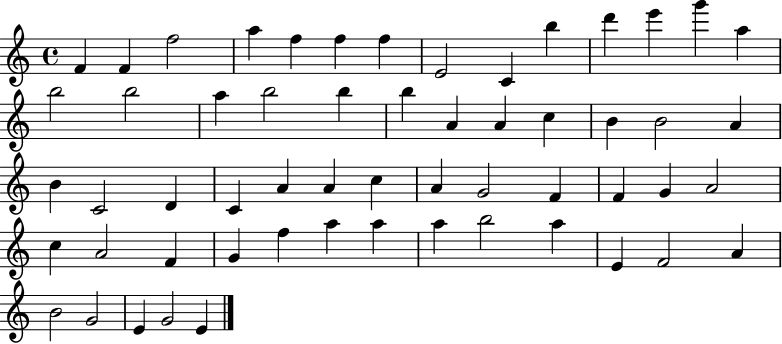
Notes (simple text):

F4/q F4/q F5/h A5/q F5/q F5/q F5/q E4/h C4/q B5/q D6/q E6/q G6/q A5/q B5/h B5/h A5/q B5/h B5/q B5/q A4/q A4/q C5/q B4/q B4/h A4/q B4/q C4/h D4/q C4/q A4/q A4/q C5/q A4/q G4/h F4/q F4/q G4/q A4/h C5/q A4/h F4/q G4/q F5/q A5/q A5/q A5/q B5/h A5/q E4/q F4/h A4/q B4/h G4/h E4/q G4/h E4/q